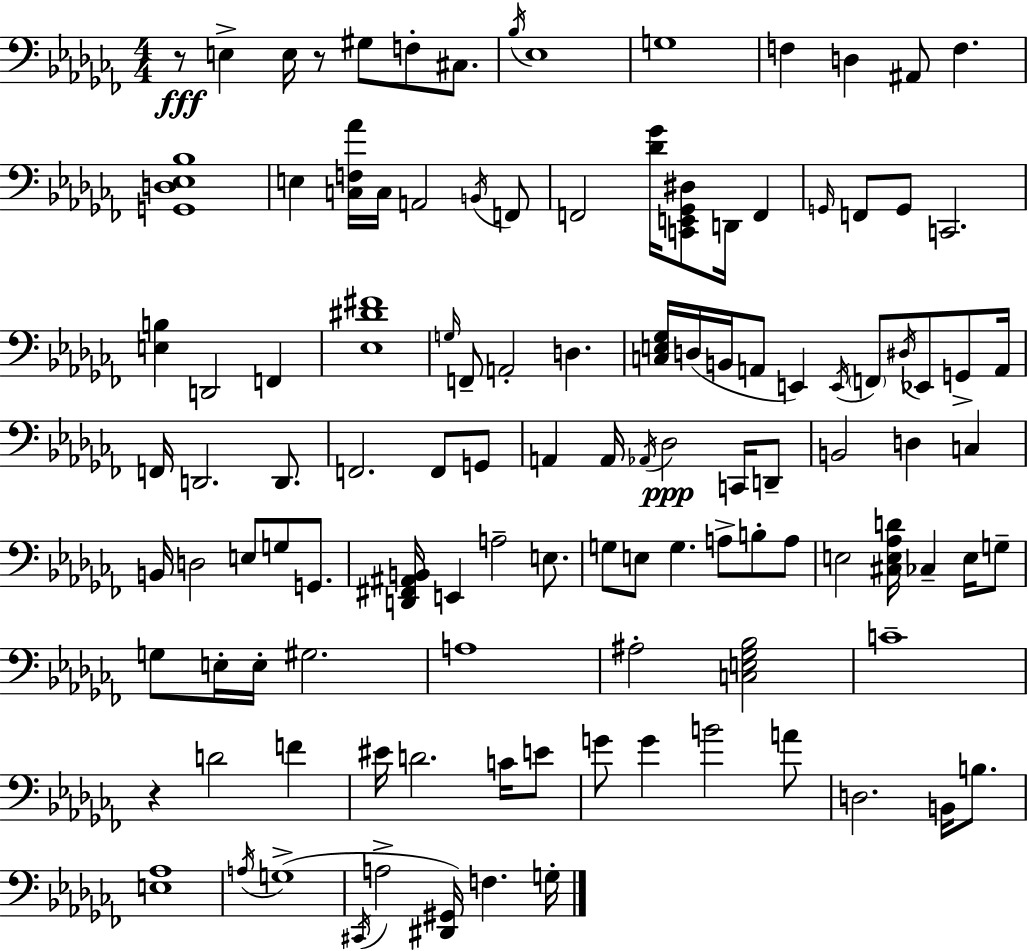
{
  \clef bass
  \numericTimeSignature
  \time 4/4
  \key aes \minor
  r8\fff e4-> e16 r8 gis8 f8-. cis8. | \acciaccatura { bes16 } ees1 | g1 | f4 d4 ais,8 f4. | \break <g, d ees bes>1 | e4 <c f aes'>16 c16 a,2 \acciaccatura { b,16 } f,8 | f,2 <des' ges'>16 <c, e, ges, dis>8 d,16 f,4 | \grace { g,16 } f,8 g,8 c,2. | \break <e b>4 d,2 f,4 | <ees dis' fis'>1 | \grace { g16 } f,8-- a,2-. d4. | <c e ges>16 d16( b,16 a,8 e,4) \acciaccatura { e,16 } \parenthesize f,8 \acciaccatura { dis16 } ees,8 g,8-> a,16 | \break f,16 d,2. d,8. | f,2. f,8 g,8 | a,4 a,16 \acciaccatura { aes,16 }\ppp des2 c,16 d,8-- | b,2 d4 c4 | \break b,16 d2 e8 g8 g,8. | <d, fis, ais, b,>16 e,4 a2-- e8. | g8 e8 g4. a8-> b8-. a8 | e2 <cis e aes d'>16 ces4-- e16 g8-- | \break g8 e16-. e16-. gis2. | a1 | ais2-. <c e ges bes>2 | c'1-- | \break r4 d'2 f'4 | eis'16 d'2. c'16 e'8 | g'8 g'4 b'2 a'8 | d2. b,16 b8. | \break <e aes>1 | \acciaccatura { a16 }( g1-> | \acciaccatura { cis,16 } a2-> <dis, gis,>16) f4. g16-. | \bar "|."
}